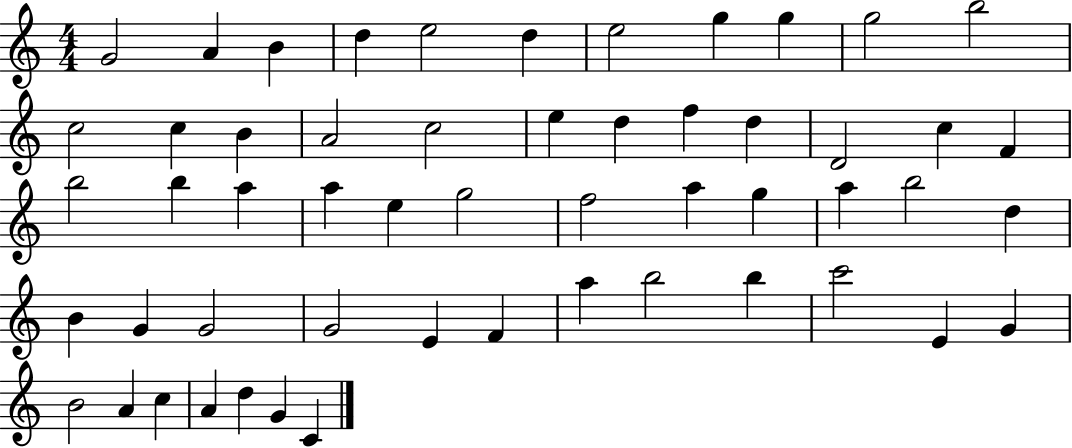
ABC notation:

X:1
T:
M:4/4
L:1/8
K:C
G4 A2 B2 | d2 e4 d2 | e4 g2 g2 | g4 b4 |
c4 c2 B2 | A4 c4 | e2 d2 f2 d2 | D4 c2 F2 |
b4 b2 a2 | a2 e2 g4 | f4 a2 g2 | a2 b4 d2 |
B2 G2 G4 | G4 E2 F2 | a2 b4 b2 | c'4 E2 G2 |
B4 A2 c2 | A2 d2 G2 C2 |]